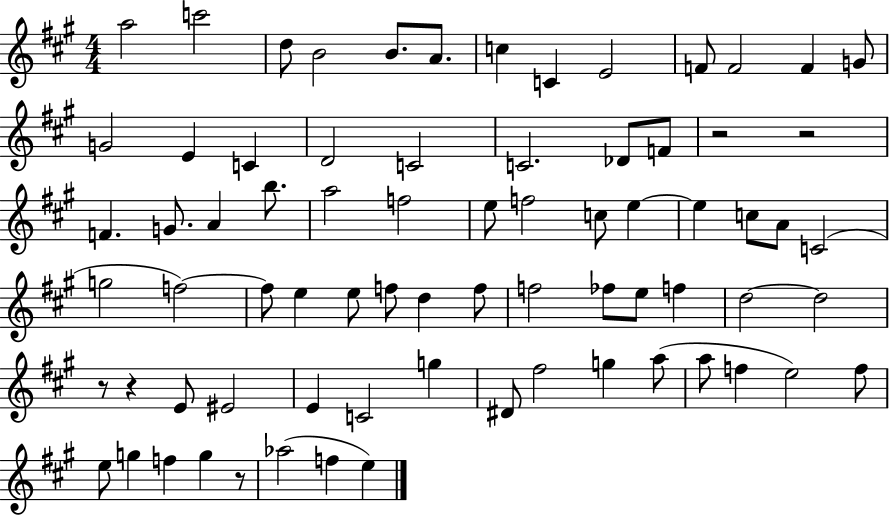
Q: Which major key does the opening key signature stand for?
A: A major